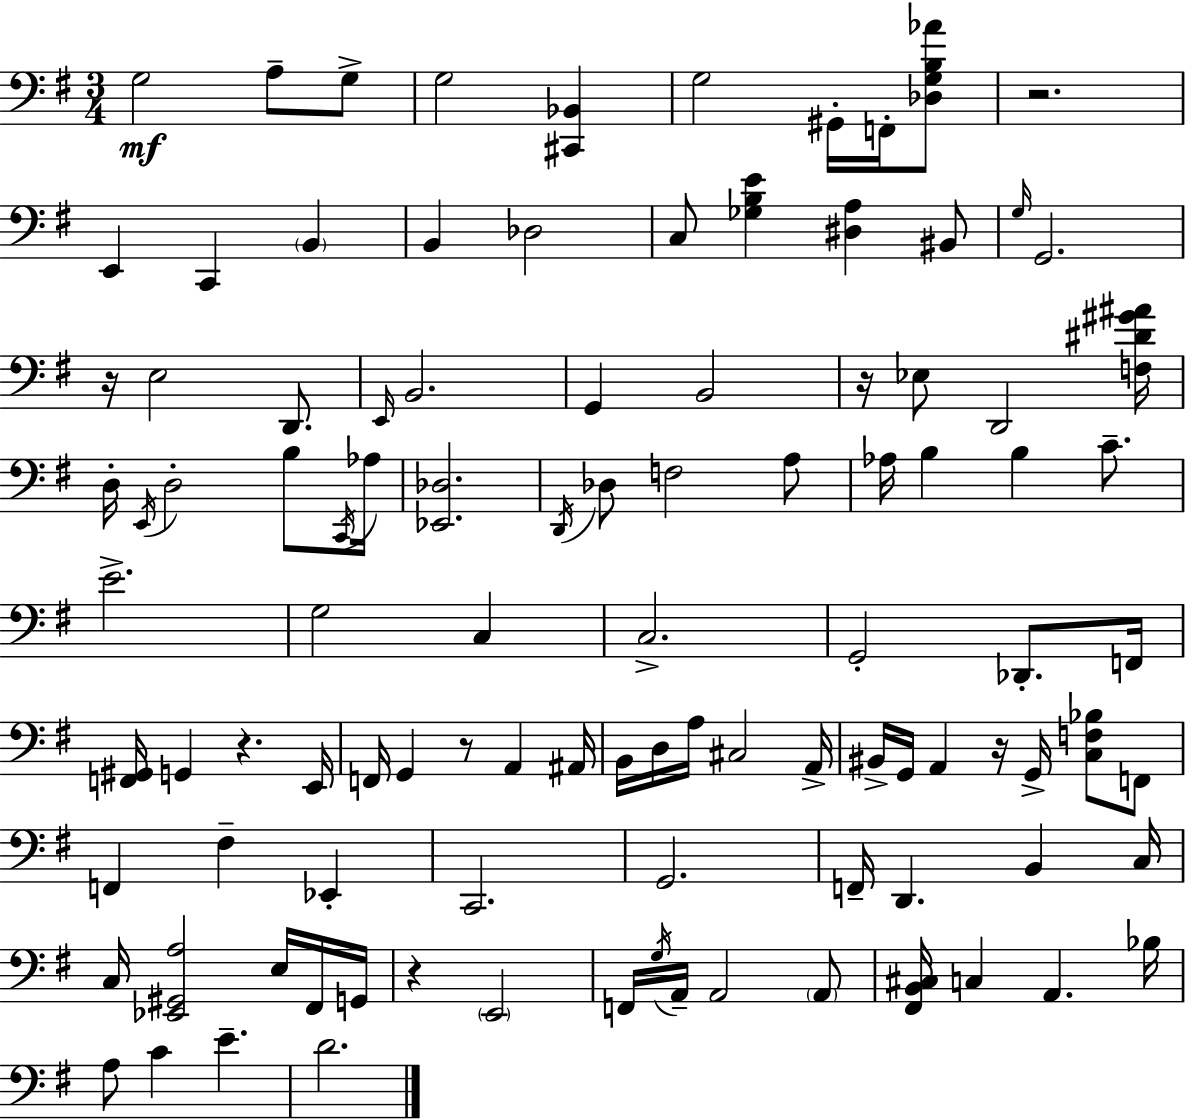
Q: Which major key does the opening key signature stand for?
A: G major